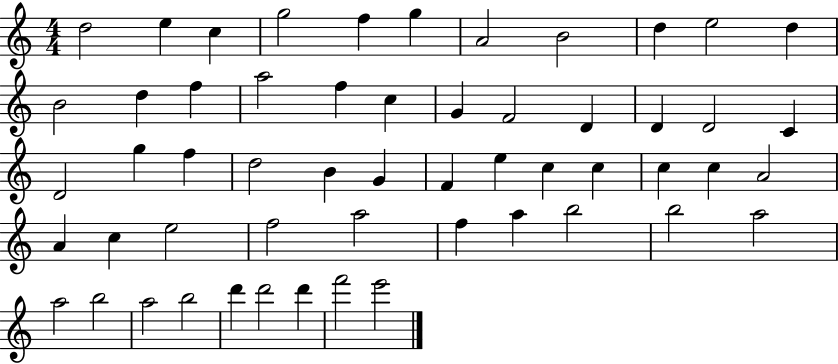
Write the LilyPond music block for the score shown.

{
  \clef treble
  \numericTimeSignature
  \time 4/4
  \key c \major
  d''2 e''4 c''4 | g''2 f''4 g''4 | a'2 b'2 | d''4 e''2 d''4 | \break b'2 d''4 f''4 | a''2 f''4 c''4 | g'4 f'2 d'4 | d'4 d'2 c'4 | \break d'2 g''4 f''4 | d''2 b'4 g'4 | f'4 e''4 c''4 c''4 | c''4 c''4 a'2 | \break a'4 c''4 e''2 | f''2 a''2 | f''4 a''4 b''2 | b''2 a''2 | \break a''2 b''2 | a''2 b''2 | d'''4 d'''2 d'''4 | f'''2 e'''2 | \break \bar "|."
}